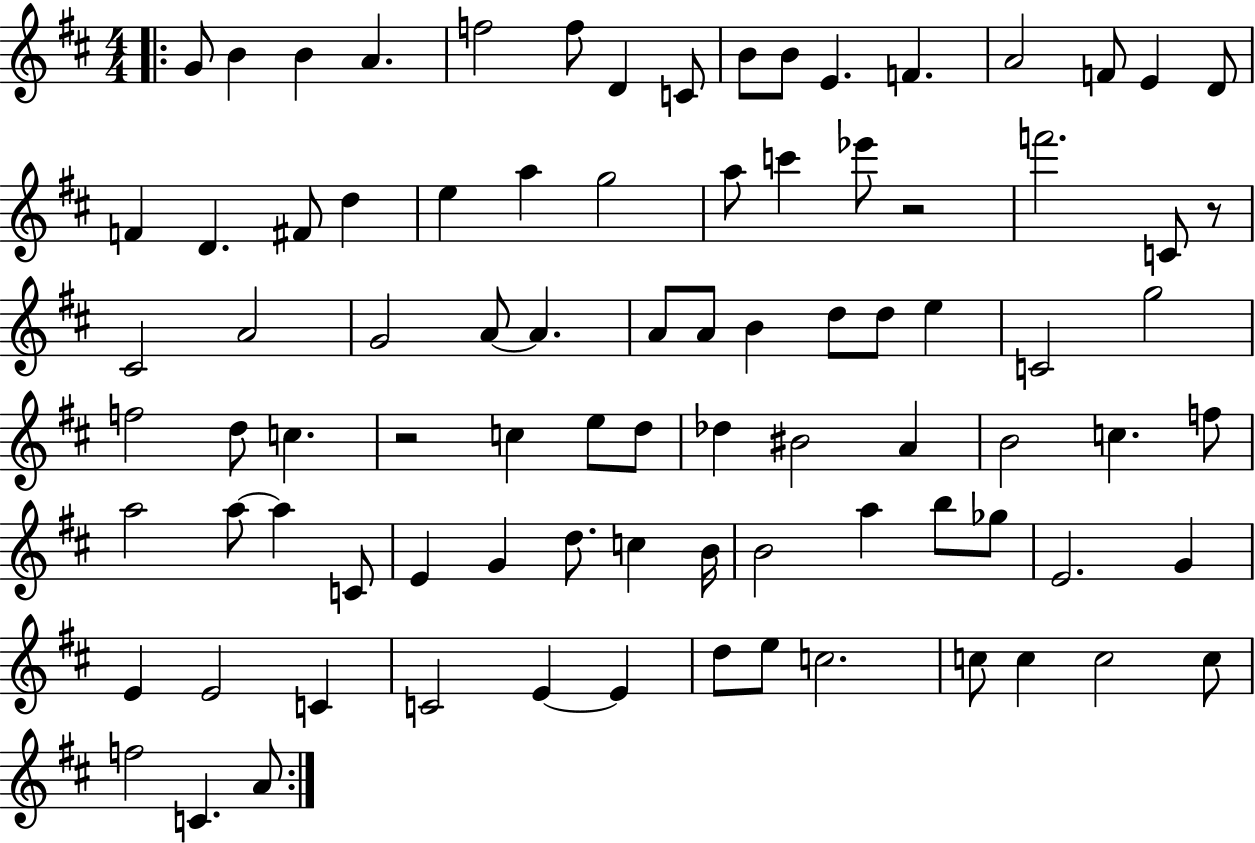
{
  \clef treble
  \numericTimeSignature
  \time 4/4
  \key d \major
  \repeat volta 2 { \bar ".|:" g'8 b'4 b'4 a'4. | f''2 f''8 d'4 c'8 | b'8 b'8 e'4. f'4. | a'2 f'8 e'4 d'8 | \break f'4 d'4. fis'8 d''4 | e''4 a''4 g''2 | a''8 c'''4 ees'''8 r2 | f'''2. c'8 r8 | \break cis'2 a'2 | g'2 a'8~ a'4. | a'8 a'8 b'4 d''8 d''8 e''4 | c'2 g''2 | \break f''2 d''8 c''4. | r2 c''4 e''8 d''8 | des''4 bis'2 a'4 | b'2 c''4. f''8 | \break a''2 a''8~ a''4 c'8 | e'4 g'4 d''8. c''4 b'16 | b'2 a''4 b''8 ges''8 | e'2. g'4 | \break e'4 e'2 c'4 | c'2 e'4~ e'4 | d''8 e''8 c''2. | c''8 c''4 c''2 c''8 | \break f''2 c'4. a'8 | }
}